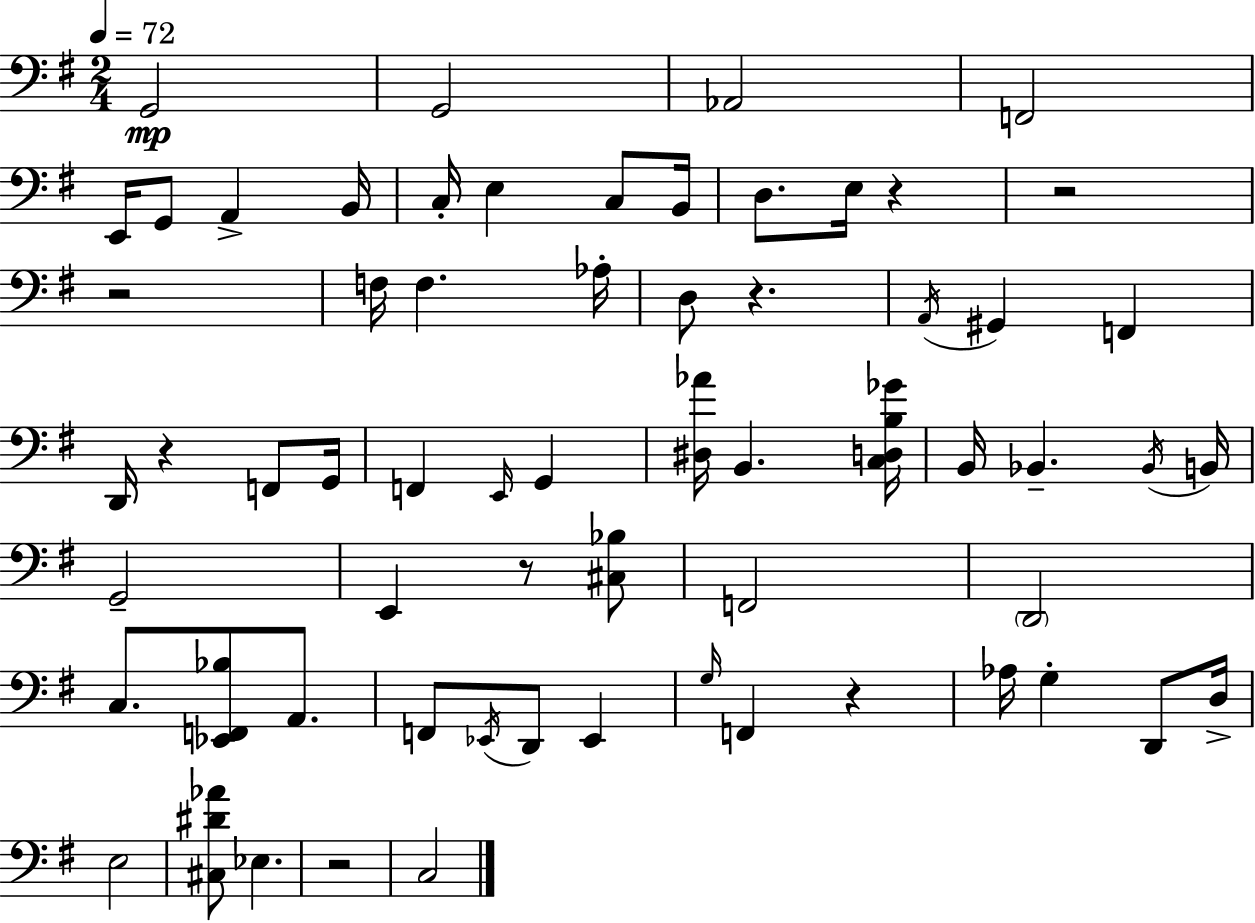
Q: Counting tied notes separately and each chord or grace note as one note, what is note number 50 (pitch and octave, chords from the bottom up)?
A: G3